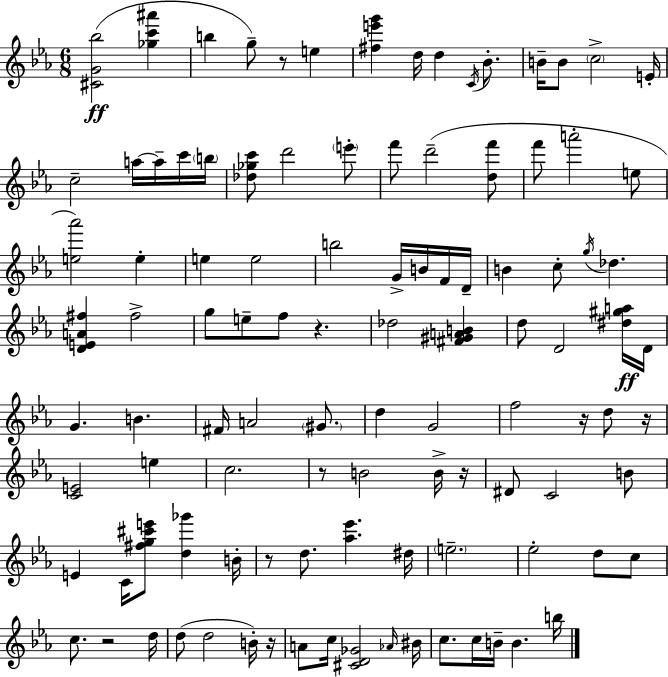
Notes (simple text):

[C#4,G4,Bb5]/h [Gb5,C6,A#6]/q B5/q G5/e R/e E5/q [F#5,E6,G6]/q D5/s D5/q {C4/s} Bb4/e. B4/s B4/e C5/h E4/s C5/h A5/s A5/s C6/s B5/s [Db5,Gb5,C6]/e D6/h E6/e F6/e D6/h [D5,F6]/e F6/e A6/h E5/e [E5,Ab6]/h E5/q E5/q E5/h B5/h G4/s B4/s F4/s D4/s B4/q C5/e {G5/s} Db5/q. [D4,E4,A4,F#5]/q F#5/h G5/e E5/e F5/e R/q. Db5/h [F#4,G#4,A4,B4]/q D5/e D4/h [D#5,G#5,A5]/s D4/s G4/q. B4/q. F#4/s A4/h G#4/e. D5/q G4/h F5/h R/s D5/e R/s [C4,E4]/h E5/q C5/h. R/e B4/h B4/s R/s D#4/e C4/h B4/e E4/q C4/s [F#5,G5,C#6,E6]/e [D5,Gb6]/q B4/s R/e D5/e. [Ab5,Eb6]/q. D#5/s E5/h. Eb5/h D5/e C5/e C5/e. R/h D5/s D5/e D5/h B4/s R/s A4/e C5/s [C#4,D4,Gb4]/h {Ab4/s} B#4/s C5/e. C5/s B4/s B4/q. B5/s